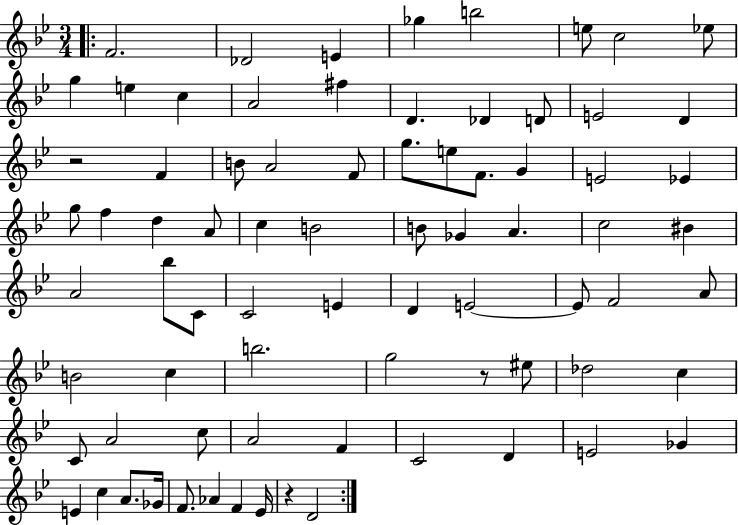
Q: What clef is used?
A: treble